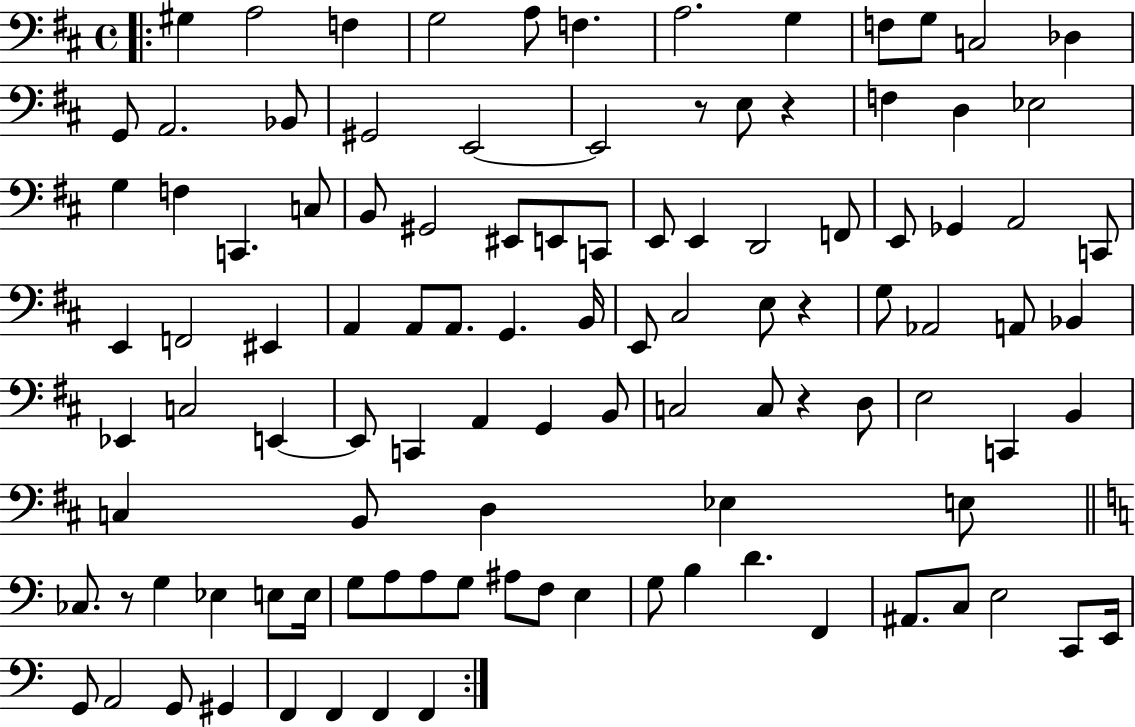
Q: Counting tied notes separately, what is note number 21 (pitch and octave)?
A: D3